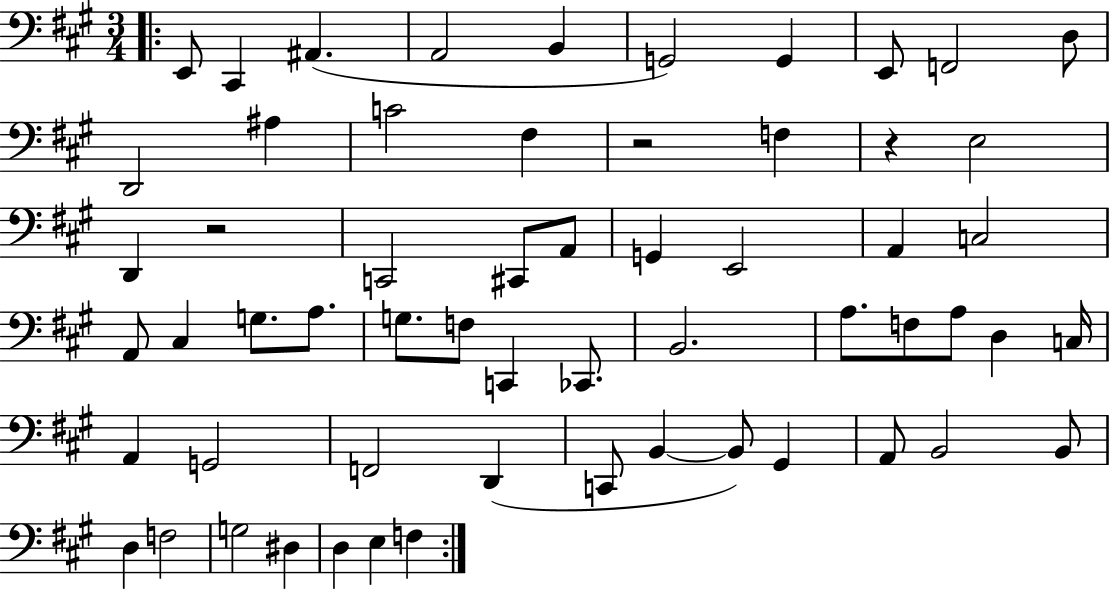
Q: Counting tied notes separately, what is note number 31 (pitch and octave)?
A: C2